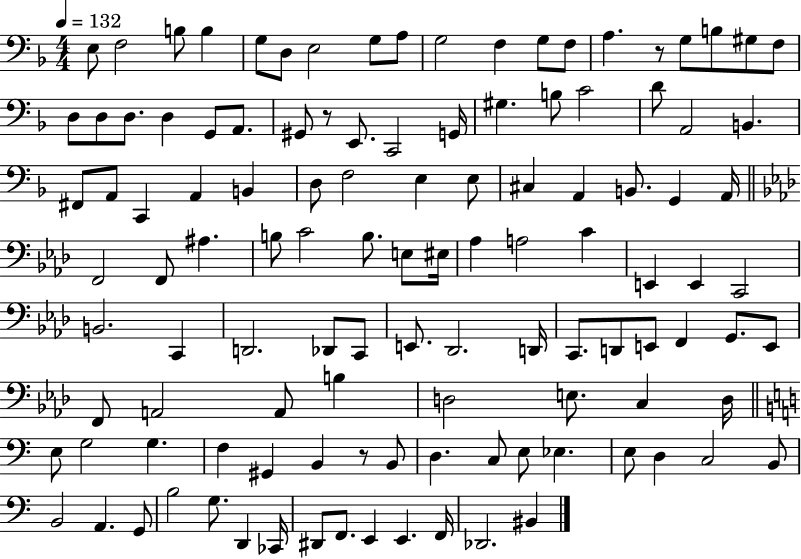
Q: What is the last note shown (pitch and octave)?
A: B#2